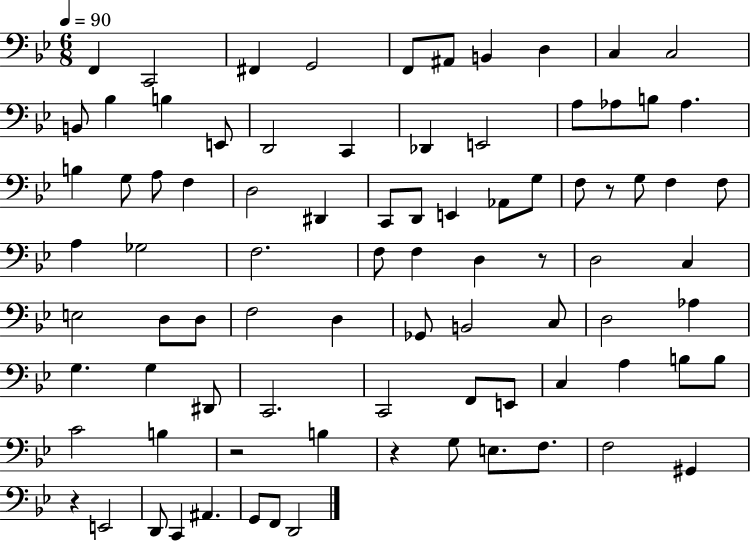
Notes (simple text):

F2/q C2/h F#2/q G2/h F2/e A#2/e B2/q D3/q C3/q C3/h B2/e Bb3/q B3/q E2/e D2/h C2/q Db2/q E2/h A3/e Ab3/e B3/e Ab3/q. B3/q G3/e A3/e F3/q D3/h D#2/q C2/e D2/e E2/q Ab2/e G3/e F3/e R/e G3/e F3/q F3/e A3/q Gb3/h F3/h. F3/e F3/q D3/q R/e D3/h C3/q E3/h D3/e D3/e F3/h D3/q Gb2/e B2/h C3/e D3/h Ab3/q G3/q. G3/q D#2/e C2/h. C2/h F2/e E2/e C3/q A3/q B3/e B3/e C4/h B3/q R/h B3/q R/q G3/e E3/e. F3/e. F3/h G#2/q R/q E2/h D2/e C2/q A#2/q. G2/e F2/e D2/h